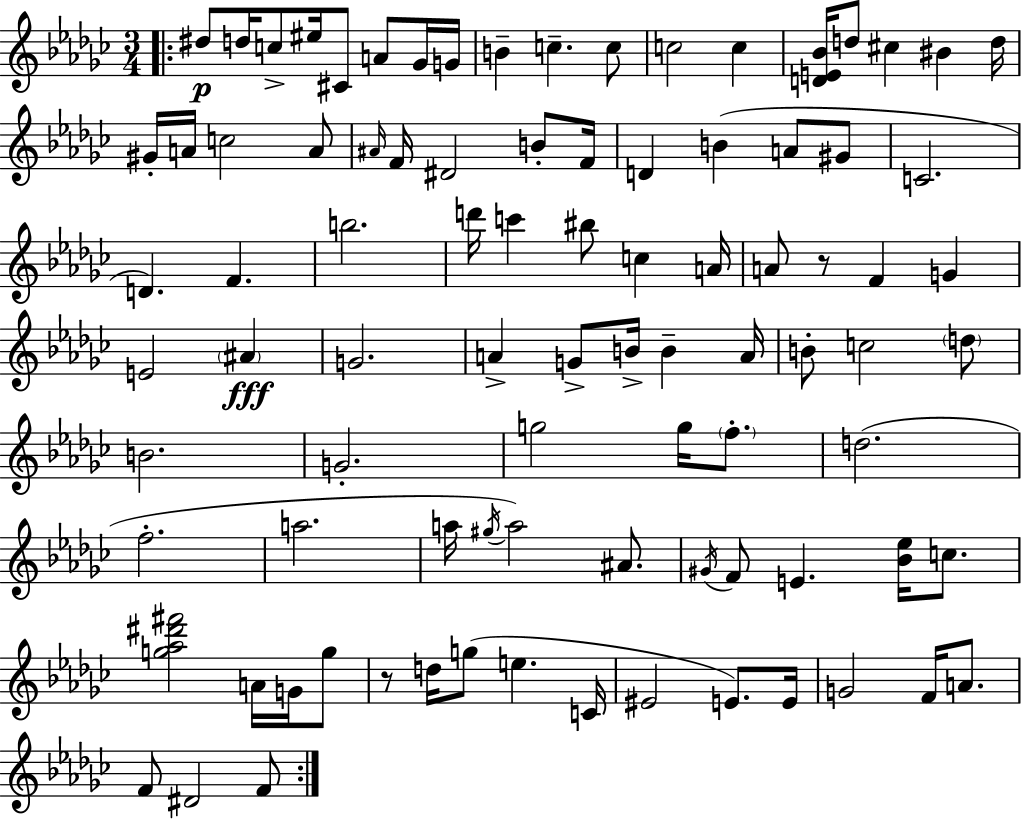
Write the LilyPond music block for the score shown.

{
  \clef treble
  \numericTimeSignature
  \time 3/4
  \key ees \minor
  \repeat volta 2 { \bar ".|:" dis''8\p d''16 c''8-> eis''16 cis'8 a'8 ges'16 g'16 | b'4-- c''4.-- c''8 | c''2 c''4 | <d' e' bes'>16 d''8 cis''4 bis'4 d''16 | \break gis'16-. a'16 c''2 a'8 | \grace { ais'16 } f'16 dis'2 b'8-. f'16 | d'4 b'4( a'8 gis'8 | c'2. | \break d'4.) f'4. | b''2. | d'''16 c'''4 bis''8 c''4 a'16 | a'8 r8 f'4 g'4 | \break e'2 \parenthesize ais'4\fff | g'2. | a'4-> g'8-> b'16-> b'4-- a'16 | b'8-. c''2 \parenthesize d''8 | \break b'2. | g'2.-. | g''2 g''16 \parenthesize f''8.-. | d''2.( | \break f''2.-. | a''2. | a''16 \acciaccatura { gis''16 }) a''2 ais'8. | \acciaccatura { gis'16 } f'8 e'4. <bes' ees''>16 c''8. | \break <g'' aes'' dis''' fis'''>2 a'16 g'16 g''8 | r8 d''16 g''8( e''4. c'16 | eis'2 e'8.) e'16 | g'2 f'16 a'8. | \break f'8 dis'2 f'8 | }
}